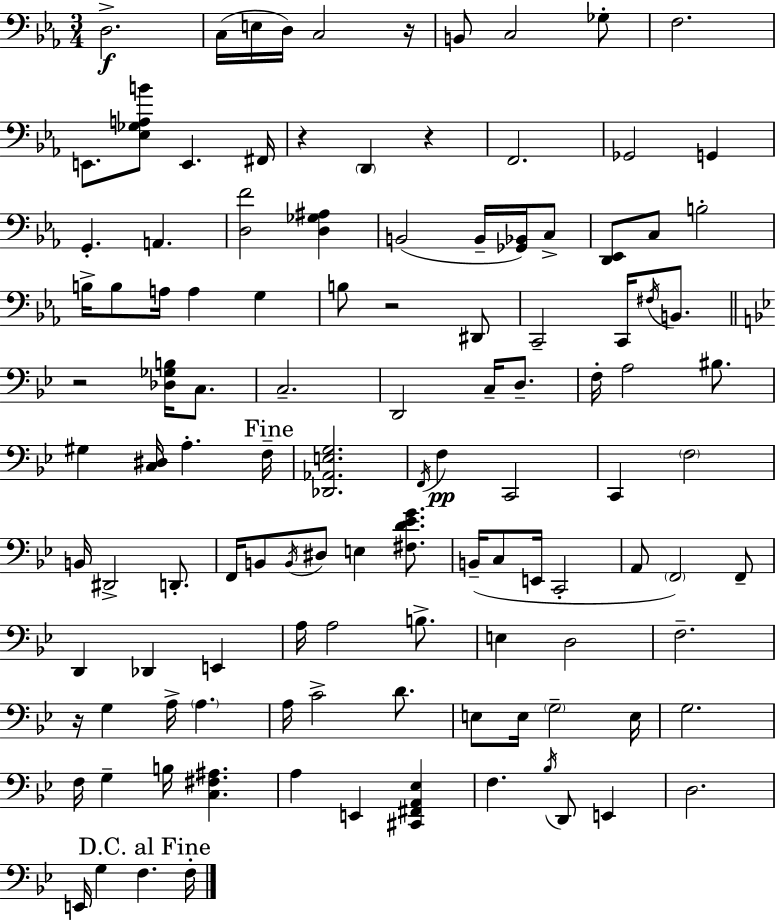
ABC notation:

X:1
T:
M:3/4
L:1/8
K:Eb clef=bass
!f!!accent!D,6 | (C,/2 =E,/2 D,/2) C,4 z/2 | =B,, C,4 ._G, | F,6 |
=E,,3/2 [_E,_G,=A,=B] =E,,3 ^F,,/2 | z2 D,,2 z2 | F,,6 | _G,,4 =G,,2 |
.G,,3 =A,,3 | [D,F]4 [D,_G,^A,]2 | (=B,,4 !tenuto!=B,,/2 [_G,,_B,,]/2) !accent!C, | [D,,E,,] C, .=B,4 |
!accent!=B,/2 =B, =A,/2 =A,2 G,2 | =B, z4 ^D,, | !tenuto!C,,4 C,,/2 {/^F,/2} =B,,3/2 ||
K:Gm clef=bass
z4 [_D,_G,=B,]/2 C,3/2 | !tenuto!C,6 | D,,4 !tenuto!C,/2 !tenuto!D,3/2 | .F,/2 A,4 ^B,3/2 |
^G,2 [C,^D,]/2 .A,3 !tenuto!F,/2 "^Fine"| [_D,,_A,,=E,G,]6 | {/F,,/2} !pp!F,2 C,,4 | C,,2 F,4 |
=B,,/2 !accent!^D,,4 .=D,,3/2 | F,,/2 =B,, {/=B,,/2} ^D, =E,2 [^F,=D_EG]3/2 | (!tenuto!=B,,/2 C, =E,,/2 .C,,4 | A,, F,,4) !tenuto!F,, |
D,,2 _D,,2 =E,,2 | A,/2 A,4 !accent!=B,3/2 | =E,2 D,4 | !tenuto!F,6 |
z/2 G,2 !accent!A,/2 A,3 | A,/2 !accent!C4 D3/2 | =E, =E,/2 !tenuto!G,4 =E,/2 | G,6 |
F,/2 !tenuto!G,2 =B,/2 [C,^F,^A,]3 | A,2 =E,,2 [^C,,^F,,A,,_E,]2 | F,3 {/B,/2} D,, =E,,2 | D,6 |
=E,,/2 G,2 F,3 .F,/2 "^D.C. al Fine"|]